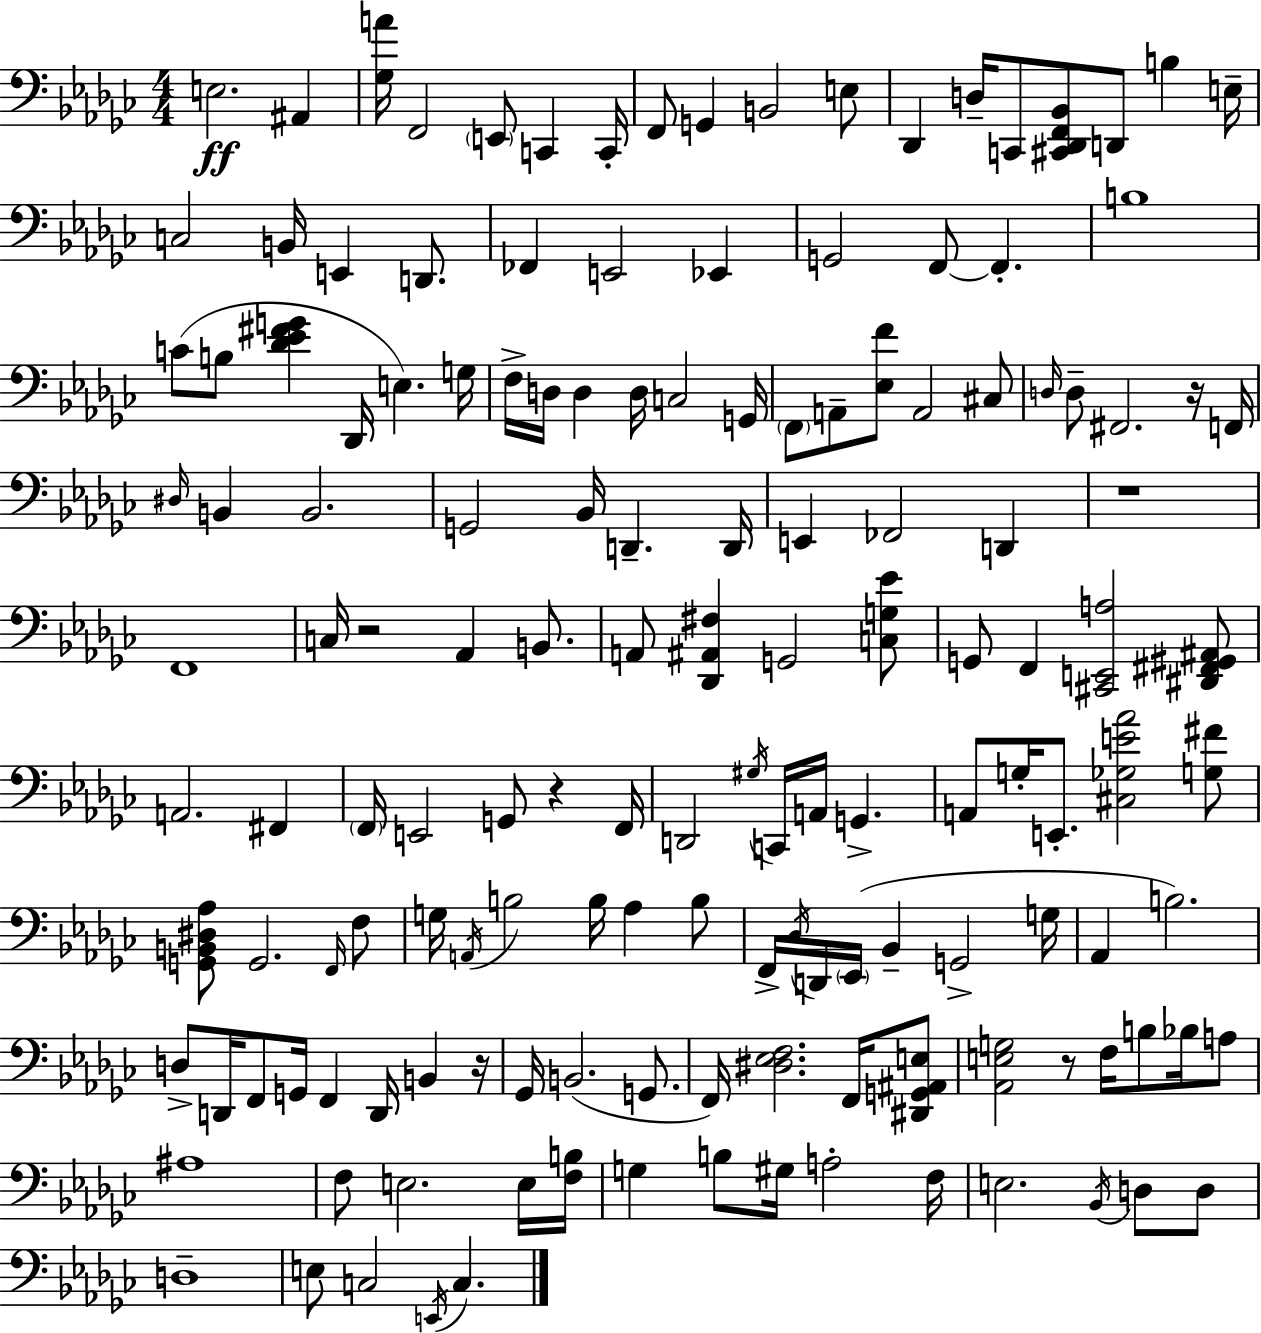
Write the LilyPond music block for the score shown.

{
  \clef bass
  \numericTimeSignature
  \time 4/4
  \key ees \minor
  e2.\ff ais,4 | <ges a'>16 f,2 \parenthesize e,8 c,4 c,16-. | f,8 g,4 b,2 e8 | des,4 d16-- c,8 <cis, des, f, bes,>8 d,8 b4 e16-- | \break c2 b,16 e,4 d,8. | fes,4 e,2 ees,4 | g,2 f,8~ f,4.-. | b1 | \break c'8( b8 <des' ees' fis' g'>4 des,16 e4.) g16 | f16-> d16 d4 d16 c2 g,16 | \parenthesize f,8 a,8-- <ees f'>8 a,2 cis8 | \grace { d16 } d8-- fis,2. r16 f,16 | \break \grace { dis16 } b,4 b,2. | g,2 bes,16 d,4.-- d,16 | e,4 fes,2 d,4 | r1 | \break f,1 | c16 r2 aes,4 b,8. | a,8 <des, ais, fis>4 g,2 <c g ees'>8 | g,8 f,4 <cis, e, a>2 <dis, fis, gis, ais,>8 | \break a,2. fis,4 | \parenthesize f,16 e,2 g,8 r4 f,16 | d,2 \acciaccatura { gis16 } c,16 a,16 g,4.-> | a,8 g16-. e,8.-. <cis ges e' aes'>2 <g fis'>8 | \break <g, b, dis aes>8 g,2. \grace { f,16 } f8 | g16 \acciaccatura { a,16 } b2 b16 aes4 b8 | f,16-> \acciaccatura { des16 } d,16 \parenthesize ees,16( bes,4-- g,2-> g16 | aes,4 b2.) | \break d8-> d,16 f,8 g,16 f,4 d,16 b,4 r16 | ges,16 b,2.( g,8. | f,16) <dis ees f>2. f,16 <dis, g, ais, e>8 | <aes, e g>2 r8 f16 b8 bes16 a8 | \break ais1 | f8 e2. e16 <f b>16 | g4 b8 gis16 a2-. f16 | e2. \acciaccatura { bes,16 } d8 d8 | \break d1-- | e8 c2 \acciaccatura { e,16 } c4. | \bar "|."
}